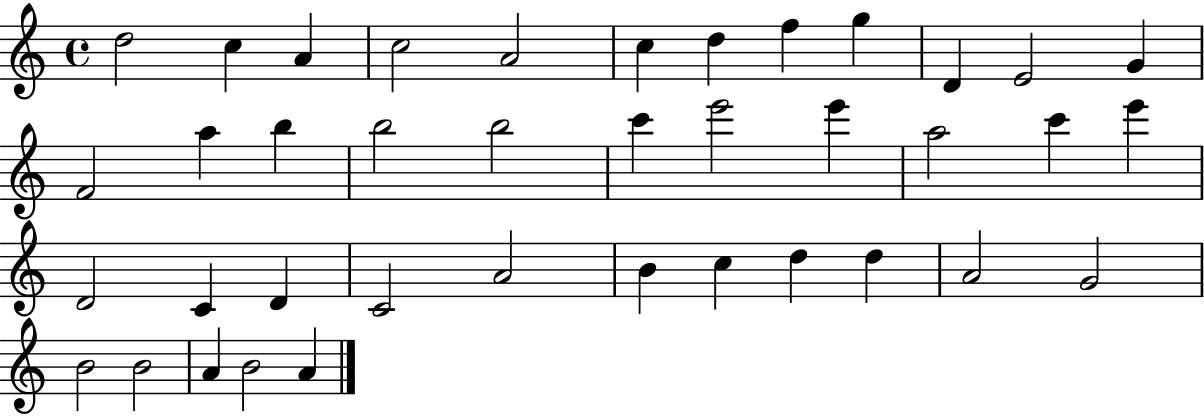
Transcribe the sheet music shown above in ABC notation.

X:1
T:
M:C
L:1/8
K:C
d4 c2 A2 | c4 A4 | c2 d2 f2 g2 | D2 E4 G2 |
F4 a2 b2 | b4 b4 | c'2 e'4 e'2 | a4 c'2 e'2 |
D4 C2 D2 | C4 A4 | B2 c2 d2 d2 | A4 G4 |
B4 B4 | A2 B4 A2 |]